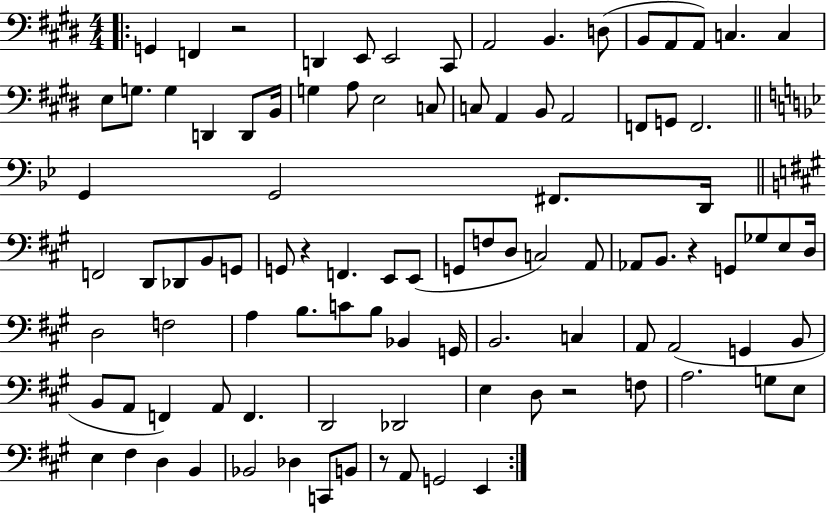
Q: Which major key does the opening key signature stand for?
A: E major